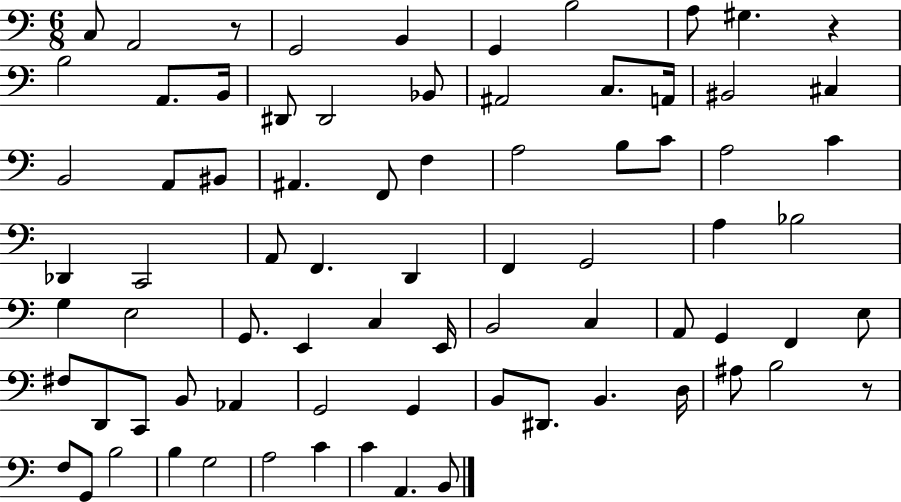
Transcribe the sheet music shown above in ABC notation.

X:1
T:
M:6/8
L:1/8
K:C clef=bass
C, A,,4 z | G,,4 B,,2 | G,,2 B,4 | A, ^G,3 z2 |
B,4 A,,3/2 B,,/2 | ^D,, ^D,,4 _B,, | ^A,,4 C,3/2 =A,,/2 | ^B,,4 ^C,2 |
B,,4 A,, ^B,, | ^A,,3 F,, F,2 | A,4 B, C | A,4 C2 |
_D,,2 C,,4 | A,, F,,3 D,,2 | F,,2 G,,4 | A,2 _B,4 |
G,2 E,4 | G,,3/2 E,,2 C,2 E,,/2 | B,,4 C,2 | A,, G,,2 F,,2 E, |
^F, D,, C,, B,, _A,,2 | G,,4 G,,2 | B,, ^D,,3/2 B,,3 =D,/2 | ^A, B,4 z |
F, G,, B,4 | B,2 G,4 | A,4 C2 | C2 A,,3 B,, |]